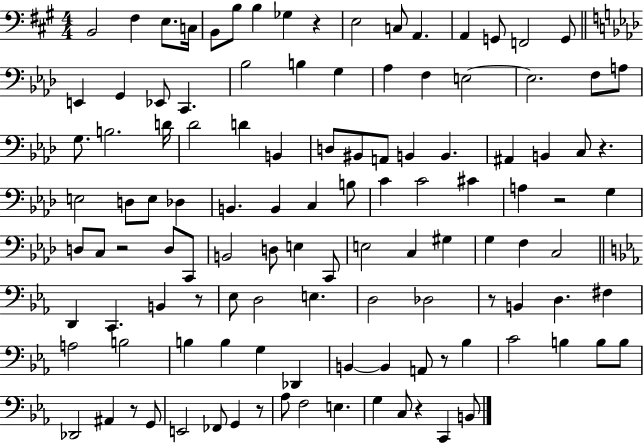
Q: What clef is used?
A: bass